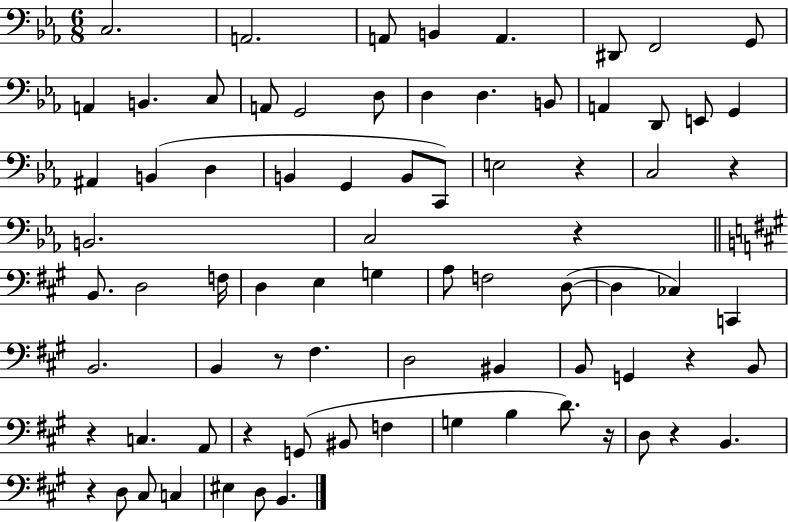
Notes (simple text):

C3/h. A2/h. A2/e B2/q A2/q. D#2/e F2/h G2/e A2/q B2/q. C3/e A2/e G2/h D3/e D3/q D3/q. B2/e A2/q D2/e E2/e G2/q A#2/q B2/q D3/q B2/q G2/q B2/e C2/e E3/h R/q C3/h R/q B2/h. C3/h R/q B2/e. D3/h F3/s D3/q E3/q G3/q A3/e F3/h D3/e D3/q Cb3/q C2/q B2/h. B2/q R/e F#3/q. D3/h B#2/q B2/e G2/q R/q B2/e R/q C3/q. A2/e R/q G2/e B#2/e F3/q G3/q B3/q D4/e. R/s D3/e R/q B2/q. R/q D3/e C#3/e C3/q E#3/q D3/e B2/q.